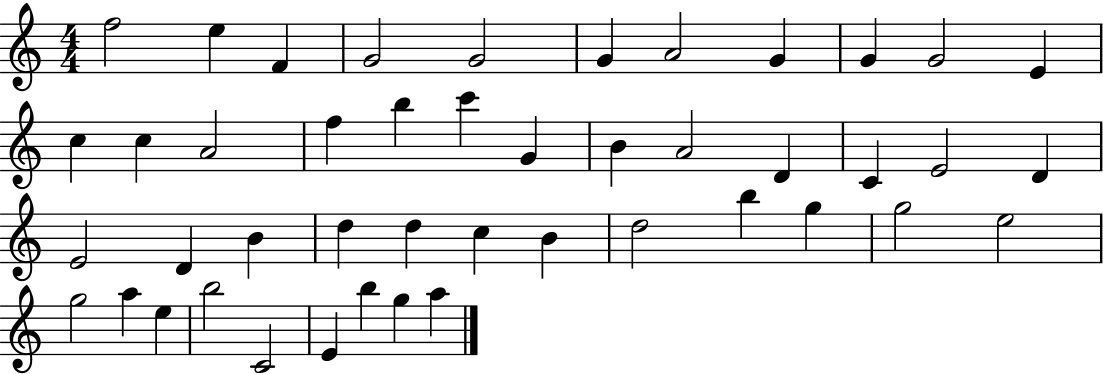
F5/h E5/q F4/q G4/h G4/h G4/q A4/h G4/q G4/q G4/h E4/q C5/q C5/q A4/h F5/q B5/q C6/q G4/q B4/q A4/h D4/q C4/q E4/h D4/q E4/h D4/q B4/q D5/q D5/q C5/q B4/q D5/h B5/q G5/q G5/h E5/h G5/h A5/q E5/q B5/h C4/h E4/q B5/q G5/q A5/q